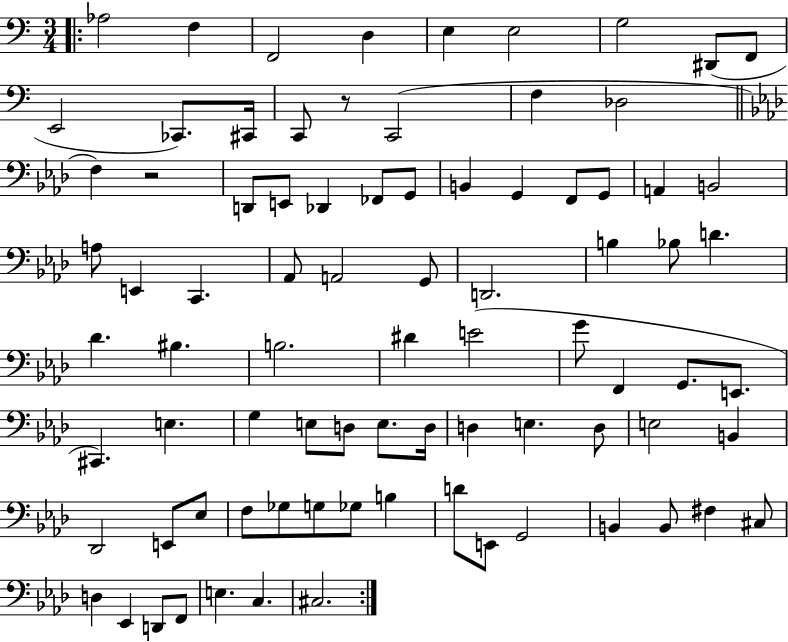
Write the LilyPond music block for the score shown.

{
  \clef bass
  \numericTimeSignature
  \time 3/4
  \key c \major
  \repeat volta 2 { \bar ".|:" aes2 f4 | f,2 d4 | e4 e2 | g2 dis,8( f,8 | \break e,2 ces,8.) cis,16 | c,8 r8 c,2( | f4 des2 | \bar "||" \break \key aes \major f4) r2 | d,8 e,8 des,4 fes,8 g,8 | b,4 g,4 f,8 g,8 | a,4 b,2 | \break a8 e,4 c,4. | aes,8 a,2 g,8 | d,2. | b4 bes8 d'4. | \break des'4. bis4. | b2. | dis'4 e'2( | g'8 f,4 g,8. e,8. | \break cis,4.) e4. | g4 e8 d8 e8. d16 | d4 e4. d8 | e2 b,4 | \break des,2 e,8 ees8 | f8 ges8 g8 ges8 b4 | d'8 e,8 g,2 | b,4 b,8 fis4 cis8 | \break d4 ees,4 d,8 f,8 | e4. c4. | cis2. | }
}